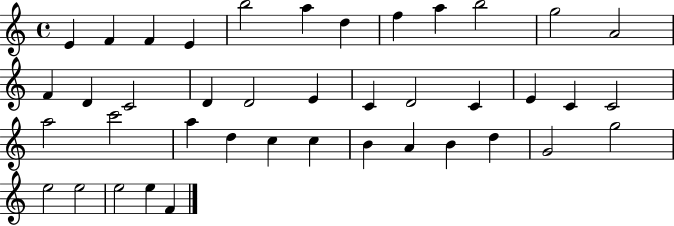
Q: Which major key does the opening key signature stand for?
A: C major